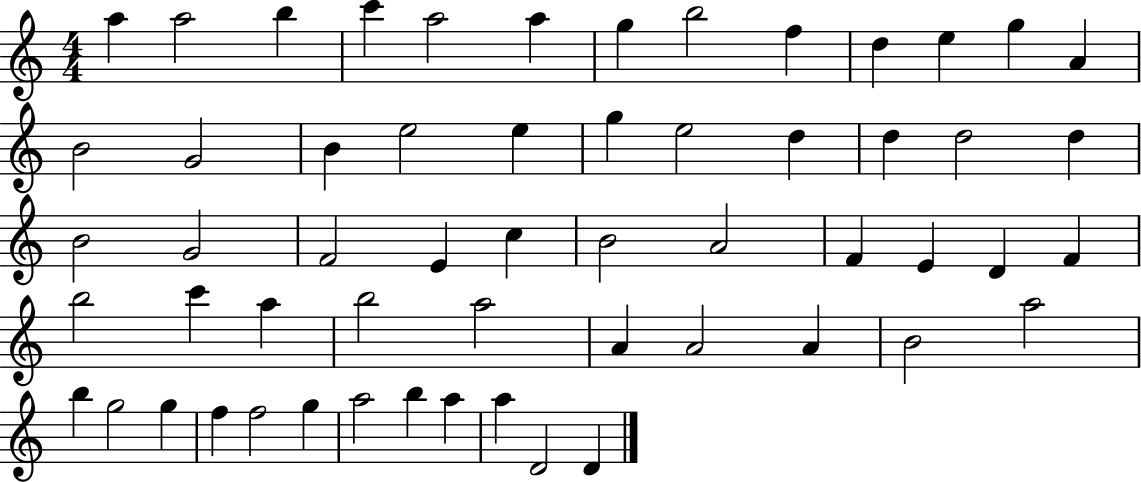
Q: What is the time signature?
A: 4/4